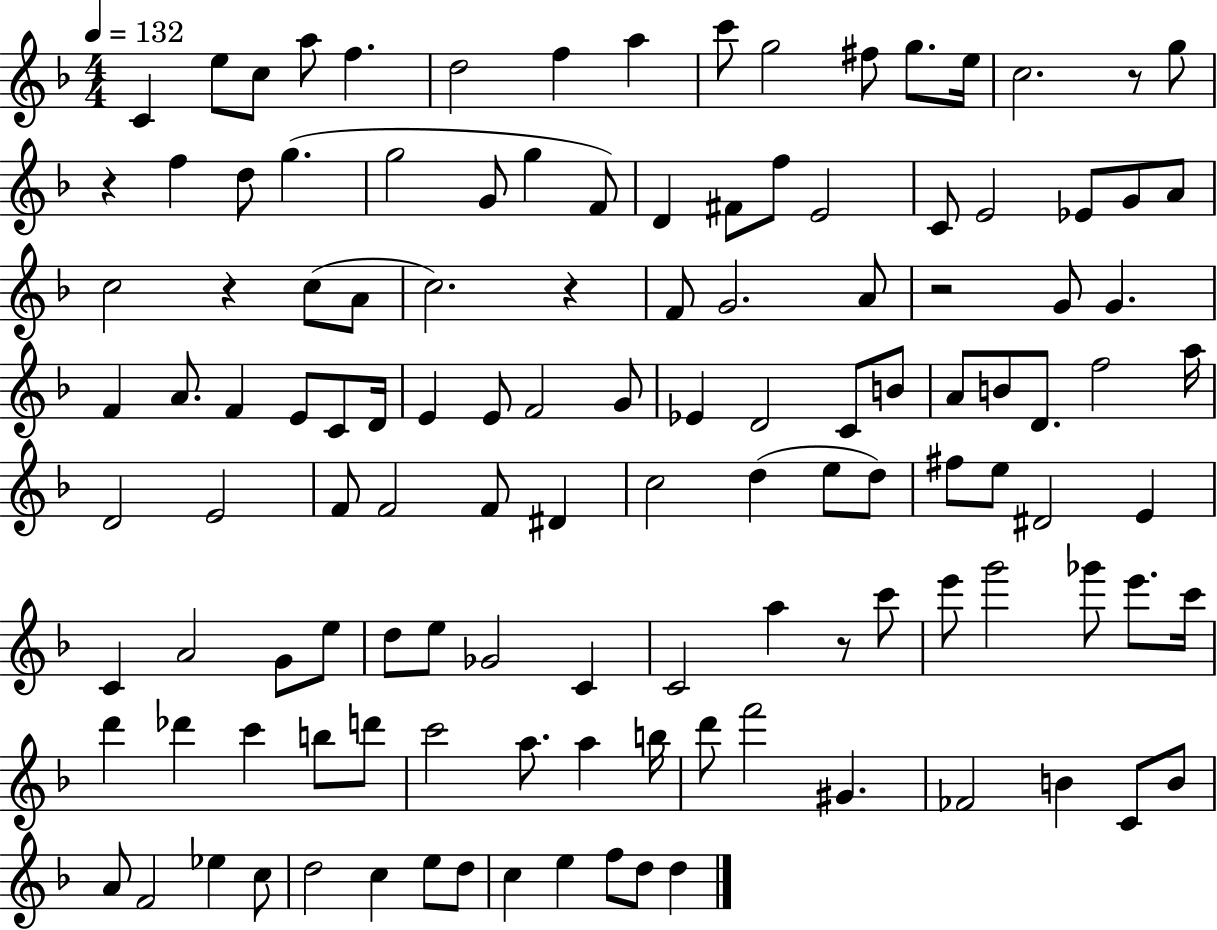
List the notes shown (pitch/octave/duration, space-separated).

C4/q E5/e C5/e A5/e F5/q. D5/h F5/q A5/q C6/e G5/h F#5/e G5/e. E5/s C5/h. R/e G5/e R/q F5/q D5/e G5/q. G5/h G4/e G5/q F4/e D4/q F#4/e F5/e E4/h C4/e E4/h Eb4/e G4/e A4/e C5/h R/q C5/e A4/e C5/h. R/q F4/e G4/h. A4/e R/h G4/e G4/q. F4/q A4/e. F4/q E4/e C4/e D4/s E4/q E4/e F4/h G4/e Eb4/q D4/h C4/e B4/e A4/e B4/e D4/e. F5/h A5/s D4/h E4/h F4/e F4/h F4/e D#4/q C5/h D5/q E5/e D5/e F#5/e E5/e D#4/h E4/q C4/q A4/h G4/e E5/e D5/e E5/e Gb4/h C4/q C4/h A5/q R/e C6/e E6/e G6/h Gb6/e E6/e. C6/s D6/q Db6/q C6/q B5/e D6/e C6/h A5/e. A5/q B5/s D6/e F6/h G#4/q. Fb4/h B4/q C4/e B4/e A4/e F4/h Eb5/q C5/e D5/h C5/q E5/e D5/e C5/q E5/q F5/e D5/e D5/q